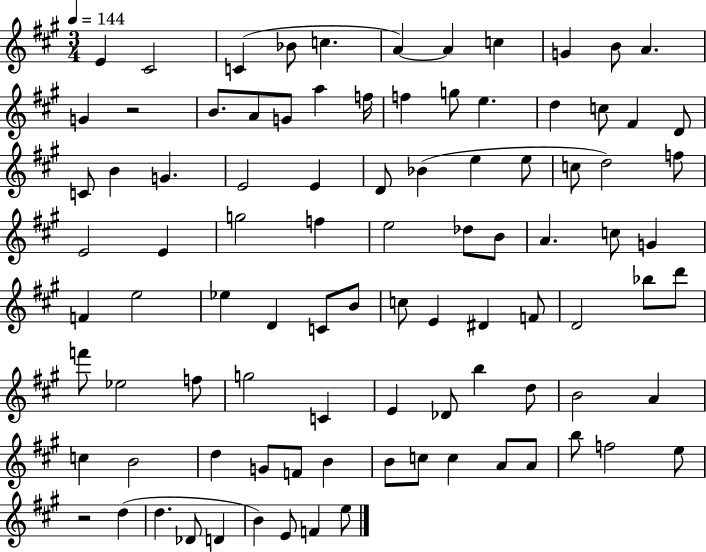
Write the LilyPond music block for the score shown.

{
  \clef treble
  \numericTimeSignature
  \time 3/4
  \key a \major
  \tempo 4 = 144
  e'4 cis'2 | c'4( bes'8 c''4. | a'4~) a'4 c''4 | g'4 b'8 a'4. | \break g'4 r2 | b'8. a'8 g'8 a''4 f''16 | f''4 g''8 e''4. | d''4 c''8 fis'4 d'8 | \break c'8 b'4 g'4. | e'2 e'4 | d'8 bes'4( e''4 e''8 | c''8 d''2) f''8 | \break e'2 e'4 | g''2 f''4 | e''2 des''8 b'8 | a'4. c''8 g'4 | \break f'4 e''2 | ees''4 d'4 c'8 b'8 | c''8 e'4 dis'4 f'8 | d'2 bes''8 d'''8 | \break f'''8 ees''2 f''8 | g''2 c'4 | e'4 des'8 b''4 d''8 | b'2 a'4 | \break c''4 b'2 | d''4 g'8 f'8 b'4 | b'8 c''8 c''4 a'8 a'8 | b''8 f''2 e''8 | \break r2 d''4( | d''4. des'8 d'4 | b'4) e'8 f'4 e''8 | \bar "|."
}